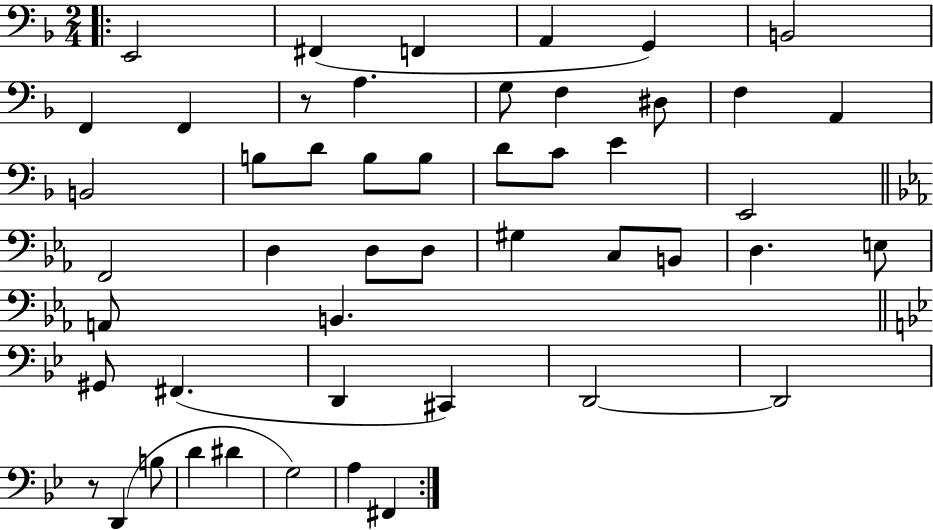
E2/h F#2/q F2/q A2/q G2/q B2/h F2/q F2/q R/e A3/q. G3/e F3/q D#3/e F3/q A2/q B2/h B3/e D4/e B3/e B3/e D4/e C4/e E4/q E2/h F2/h D3/q D3/e D3/e G#3/q C3/e B2/e D3/q. E3/e A2/e B2/q. G#2/e F#2/q. D2/q C#2/q D2/h D2/h R/e D2/q B3/e D4/q D#4/q G3/h A3/q F#2/q